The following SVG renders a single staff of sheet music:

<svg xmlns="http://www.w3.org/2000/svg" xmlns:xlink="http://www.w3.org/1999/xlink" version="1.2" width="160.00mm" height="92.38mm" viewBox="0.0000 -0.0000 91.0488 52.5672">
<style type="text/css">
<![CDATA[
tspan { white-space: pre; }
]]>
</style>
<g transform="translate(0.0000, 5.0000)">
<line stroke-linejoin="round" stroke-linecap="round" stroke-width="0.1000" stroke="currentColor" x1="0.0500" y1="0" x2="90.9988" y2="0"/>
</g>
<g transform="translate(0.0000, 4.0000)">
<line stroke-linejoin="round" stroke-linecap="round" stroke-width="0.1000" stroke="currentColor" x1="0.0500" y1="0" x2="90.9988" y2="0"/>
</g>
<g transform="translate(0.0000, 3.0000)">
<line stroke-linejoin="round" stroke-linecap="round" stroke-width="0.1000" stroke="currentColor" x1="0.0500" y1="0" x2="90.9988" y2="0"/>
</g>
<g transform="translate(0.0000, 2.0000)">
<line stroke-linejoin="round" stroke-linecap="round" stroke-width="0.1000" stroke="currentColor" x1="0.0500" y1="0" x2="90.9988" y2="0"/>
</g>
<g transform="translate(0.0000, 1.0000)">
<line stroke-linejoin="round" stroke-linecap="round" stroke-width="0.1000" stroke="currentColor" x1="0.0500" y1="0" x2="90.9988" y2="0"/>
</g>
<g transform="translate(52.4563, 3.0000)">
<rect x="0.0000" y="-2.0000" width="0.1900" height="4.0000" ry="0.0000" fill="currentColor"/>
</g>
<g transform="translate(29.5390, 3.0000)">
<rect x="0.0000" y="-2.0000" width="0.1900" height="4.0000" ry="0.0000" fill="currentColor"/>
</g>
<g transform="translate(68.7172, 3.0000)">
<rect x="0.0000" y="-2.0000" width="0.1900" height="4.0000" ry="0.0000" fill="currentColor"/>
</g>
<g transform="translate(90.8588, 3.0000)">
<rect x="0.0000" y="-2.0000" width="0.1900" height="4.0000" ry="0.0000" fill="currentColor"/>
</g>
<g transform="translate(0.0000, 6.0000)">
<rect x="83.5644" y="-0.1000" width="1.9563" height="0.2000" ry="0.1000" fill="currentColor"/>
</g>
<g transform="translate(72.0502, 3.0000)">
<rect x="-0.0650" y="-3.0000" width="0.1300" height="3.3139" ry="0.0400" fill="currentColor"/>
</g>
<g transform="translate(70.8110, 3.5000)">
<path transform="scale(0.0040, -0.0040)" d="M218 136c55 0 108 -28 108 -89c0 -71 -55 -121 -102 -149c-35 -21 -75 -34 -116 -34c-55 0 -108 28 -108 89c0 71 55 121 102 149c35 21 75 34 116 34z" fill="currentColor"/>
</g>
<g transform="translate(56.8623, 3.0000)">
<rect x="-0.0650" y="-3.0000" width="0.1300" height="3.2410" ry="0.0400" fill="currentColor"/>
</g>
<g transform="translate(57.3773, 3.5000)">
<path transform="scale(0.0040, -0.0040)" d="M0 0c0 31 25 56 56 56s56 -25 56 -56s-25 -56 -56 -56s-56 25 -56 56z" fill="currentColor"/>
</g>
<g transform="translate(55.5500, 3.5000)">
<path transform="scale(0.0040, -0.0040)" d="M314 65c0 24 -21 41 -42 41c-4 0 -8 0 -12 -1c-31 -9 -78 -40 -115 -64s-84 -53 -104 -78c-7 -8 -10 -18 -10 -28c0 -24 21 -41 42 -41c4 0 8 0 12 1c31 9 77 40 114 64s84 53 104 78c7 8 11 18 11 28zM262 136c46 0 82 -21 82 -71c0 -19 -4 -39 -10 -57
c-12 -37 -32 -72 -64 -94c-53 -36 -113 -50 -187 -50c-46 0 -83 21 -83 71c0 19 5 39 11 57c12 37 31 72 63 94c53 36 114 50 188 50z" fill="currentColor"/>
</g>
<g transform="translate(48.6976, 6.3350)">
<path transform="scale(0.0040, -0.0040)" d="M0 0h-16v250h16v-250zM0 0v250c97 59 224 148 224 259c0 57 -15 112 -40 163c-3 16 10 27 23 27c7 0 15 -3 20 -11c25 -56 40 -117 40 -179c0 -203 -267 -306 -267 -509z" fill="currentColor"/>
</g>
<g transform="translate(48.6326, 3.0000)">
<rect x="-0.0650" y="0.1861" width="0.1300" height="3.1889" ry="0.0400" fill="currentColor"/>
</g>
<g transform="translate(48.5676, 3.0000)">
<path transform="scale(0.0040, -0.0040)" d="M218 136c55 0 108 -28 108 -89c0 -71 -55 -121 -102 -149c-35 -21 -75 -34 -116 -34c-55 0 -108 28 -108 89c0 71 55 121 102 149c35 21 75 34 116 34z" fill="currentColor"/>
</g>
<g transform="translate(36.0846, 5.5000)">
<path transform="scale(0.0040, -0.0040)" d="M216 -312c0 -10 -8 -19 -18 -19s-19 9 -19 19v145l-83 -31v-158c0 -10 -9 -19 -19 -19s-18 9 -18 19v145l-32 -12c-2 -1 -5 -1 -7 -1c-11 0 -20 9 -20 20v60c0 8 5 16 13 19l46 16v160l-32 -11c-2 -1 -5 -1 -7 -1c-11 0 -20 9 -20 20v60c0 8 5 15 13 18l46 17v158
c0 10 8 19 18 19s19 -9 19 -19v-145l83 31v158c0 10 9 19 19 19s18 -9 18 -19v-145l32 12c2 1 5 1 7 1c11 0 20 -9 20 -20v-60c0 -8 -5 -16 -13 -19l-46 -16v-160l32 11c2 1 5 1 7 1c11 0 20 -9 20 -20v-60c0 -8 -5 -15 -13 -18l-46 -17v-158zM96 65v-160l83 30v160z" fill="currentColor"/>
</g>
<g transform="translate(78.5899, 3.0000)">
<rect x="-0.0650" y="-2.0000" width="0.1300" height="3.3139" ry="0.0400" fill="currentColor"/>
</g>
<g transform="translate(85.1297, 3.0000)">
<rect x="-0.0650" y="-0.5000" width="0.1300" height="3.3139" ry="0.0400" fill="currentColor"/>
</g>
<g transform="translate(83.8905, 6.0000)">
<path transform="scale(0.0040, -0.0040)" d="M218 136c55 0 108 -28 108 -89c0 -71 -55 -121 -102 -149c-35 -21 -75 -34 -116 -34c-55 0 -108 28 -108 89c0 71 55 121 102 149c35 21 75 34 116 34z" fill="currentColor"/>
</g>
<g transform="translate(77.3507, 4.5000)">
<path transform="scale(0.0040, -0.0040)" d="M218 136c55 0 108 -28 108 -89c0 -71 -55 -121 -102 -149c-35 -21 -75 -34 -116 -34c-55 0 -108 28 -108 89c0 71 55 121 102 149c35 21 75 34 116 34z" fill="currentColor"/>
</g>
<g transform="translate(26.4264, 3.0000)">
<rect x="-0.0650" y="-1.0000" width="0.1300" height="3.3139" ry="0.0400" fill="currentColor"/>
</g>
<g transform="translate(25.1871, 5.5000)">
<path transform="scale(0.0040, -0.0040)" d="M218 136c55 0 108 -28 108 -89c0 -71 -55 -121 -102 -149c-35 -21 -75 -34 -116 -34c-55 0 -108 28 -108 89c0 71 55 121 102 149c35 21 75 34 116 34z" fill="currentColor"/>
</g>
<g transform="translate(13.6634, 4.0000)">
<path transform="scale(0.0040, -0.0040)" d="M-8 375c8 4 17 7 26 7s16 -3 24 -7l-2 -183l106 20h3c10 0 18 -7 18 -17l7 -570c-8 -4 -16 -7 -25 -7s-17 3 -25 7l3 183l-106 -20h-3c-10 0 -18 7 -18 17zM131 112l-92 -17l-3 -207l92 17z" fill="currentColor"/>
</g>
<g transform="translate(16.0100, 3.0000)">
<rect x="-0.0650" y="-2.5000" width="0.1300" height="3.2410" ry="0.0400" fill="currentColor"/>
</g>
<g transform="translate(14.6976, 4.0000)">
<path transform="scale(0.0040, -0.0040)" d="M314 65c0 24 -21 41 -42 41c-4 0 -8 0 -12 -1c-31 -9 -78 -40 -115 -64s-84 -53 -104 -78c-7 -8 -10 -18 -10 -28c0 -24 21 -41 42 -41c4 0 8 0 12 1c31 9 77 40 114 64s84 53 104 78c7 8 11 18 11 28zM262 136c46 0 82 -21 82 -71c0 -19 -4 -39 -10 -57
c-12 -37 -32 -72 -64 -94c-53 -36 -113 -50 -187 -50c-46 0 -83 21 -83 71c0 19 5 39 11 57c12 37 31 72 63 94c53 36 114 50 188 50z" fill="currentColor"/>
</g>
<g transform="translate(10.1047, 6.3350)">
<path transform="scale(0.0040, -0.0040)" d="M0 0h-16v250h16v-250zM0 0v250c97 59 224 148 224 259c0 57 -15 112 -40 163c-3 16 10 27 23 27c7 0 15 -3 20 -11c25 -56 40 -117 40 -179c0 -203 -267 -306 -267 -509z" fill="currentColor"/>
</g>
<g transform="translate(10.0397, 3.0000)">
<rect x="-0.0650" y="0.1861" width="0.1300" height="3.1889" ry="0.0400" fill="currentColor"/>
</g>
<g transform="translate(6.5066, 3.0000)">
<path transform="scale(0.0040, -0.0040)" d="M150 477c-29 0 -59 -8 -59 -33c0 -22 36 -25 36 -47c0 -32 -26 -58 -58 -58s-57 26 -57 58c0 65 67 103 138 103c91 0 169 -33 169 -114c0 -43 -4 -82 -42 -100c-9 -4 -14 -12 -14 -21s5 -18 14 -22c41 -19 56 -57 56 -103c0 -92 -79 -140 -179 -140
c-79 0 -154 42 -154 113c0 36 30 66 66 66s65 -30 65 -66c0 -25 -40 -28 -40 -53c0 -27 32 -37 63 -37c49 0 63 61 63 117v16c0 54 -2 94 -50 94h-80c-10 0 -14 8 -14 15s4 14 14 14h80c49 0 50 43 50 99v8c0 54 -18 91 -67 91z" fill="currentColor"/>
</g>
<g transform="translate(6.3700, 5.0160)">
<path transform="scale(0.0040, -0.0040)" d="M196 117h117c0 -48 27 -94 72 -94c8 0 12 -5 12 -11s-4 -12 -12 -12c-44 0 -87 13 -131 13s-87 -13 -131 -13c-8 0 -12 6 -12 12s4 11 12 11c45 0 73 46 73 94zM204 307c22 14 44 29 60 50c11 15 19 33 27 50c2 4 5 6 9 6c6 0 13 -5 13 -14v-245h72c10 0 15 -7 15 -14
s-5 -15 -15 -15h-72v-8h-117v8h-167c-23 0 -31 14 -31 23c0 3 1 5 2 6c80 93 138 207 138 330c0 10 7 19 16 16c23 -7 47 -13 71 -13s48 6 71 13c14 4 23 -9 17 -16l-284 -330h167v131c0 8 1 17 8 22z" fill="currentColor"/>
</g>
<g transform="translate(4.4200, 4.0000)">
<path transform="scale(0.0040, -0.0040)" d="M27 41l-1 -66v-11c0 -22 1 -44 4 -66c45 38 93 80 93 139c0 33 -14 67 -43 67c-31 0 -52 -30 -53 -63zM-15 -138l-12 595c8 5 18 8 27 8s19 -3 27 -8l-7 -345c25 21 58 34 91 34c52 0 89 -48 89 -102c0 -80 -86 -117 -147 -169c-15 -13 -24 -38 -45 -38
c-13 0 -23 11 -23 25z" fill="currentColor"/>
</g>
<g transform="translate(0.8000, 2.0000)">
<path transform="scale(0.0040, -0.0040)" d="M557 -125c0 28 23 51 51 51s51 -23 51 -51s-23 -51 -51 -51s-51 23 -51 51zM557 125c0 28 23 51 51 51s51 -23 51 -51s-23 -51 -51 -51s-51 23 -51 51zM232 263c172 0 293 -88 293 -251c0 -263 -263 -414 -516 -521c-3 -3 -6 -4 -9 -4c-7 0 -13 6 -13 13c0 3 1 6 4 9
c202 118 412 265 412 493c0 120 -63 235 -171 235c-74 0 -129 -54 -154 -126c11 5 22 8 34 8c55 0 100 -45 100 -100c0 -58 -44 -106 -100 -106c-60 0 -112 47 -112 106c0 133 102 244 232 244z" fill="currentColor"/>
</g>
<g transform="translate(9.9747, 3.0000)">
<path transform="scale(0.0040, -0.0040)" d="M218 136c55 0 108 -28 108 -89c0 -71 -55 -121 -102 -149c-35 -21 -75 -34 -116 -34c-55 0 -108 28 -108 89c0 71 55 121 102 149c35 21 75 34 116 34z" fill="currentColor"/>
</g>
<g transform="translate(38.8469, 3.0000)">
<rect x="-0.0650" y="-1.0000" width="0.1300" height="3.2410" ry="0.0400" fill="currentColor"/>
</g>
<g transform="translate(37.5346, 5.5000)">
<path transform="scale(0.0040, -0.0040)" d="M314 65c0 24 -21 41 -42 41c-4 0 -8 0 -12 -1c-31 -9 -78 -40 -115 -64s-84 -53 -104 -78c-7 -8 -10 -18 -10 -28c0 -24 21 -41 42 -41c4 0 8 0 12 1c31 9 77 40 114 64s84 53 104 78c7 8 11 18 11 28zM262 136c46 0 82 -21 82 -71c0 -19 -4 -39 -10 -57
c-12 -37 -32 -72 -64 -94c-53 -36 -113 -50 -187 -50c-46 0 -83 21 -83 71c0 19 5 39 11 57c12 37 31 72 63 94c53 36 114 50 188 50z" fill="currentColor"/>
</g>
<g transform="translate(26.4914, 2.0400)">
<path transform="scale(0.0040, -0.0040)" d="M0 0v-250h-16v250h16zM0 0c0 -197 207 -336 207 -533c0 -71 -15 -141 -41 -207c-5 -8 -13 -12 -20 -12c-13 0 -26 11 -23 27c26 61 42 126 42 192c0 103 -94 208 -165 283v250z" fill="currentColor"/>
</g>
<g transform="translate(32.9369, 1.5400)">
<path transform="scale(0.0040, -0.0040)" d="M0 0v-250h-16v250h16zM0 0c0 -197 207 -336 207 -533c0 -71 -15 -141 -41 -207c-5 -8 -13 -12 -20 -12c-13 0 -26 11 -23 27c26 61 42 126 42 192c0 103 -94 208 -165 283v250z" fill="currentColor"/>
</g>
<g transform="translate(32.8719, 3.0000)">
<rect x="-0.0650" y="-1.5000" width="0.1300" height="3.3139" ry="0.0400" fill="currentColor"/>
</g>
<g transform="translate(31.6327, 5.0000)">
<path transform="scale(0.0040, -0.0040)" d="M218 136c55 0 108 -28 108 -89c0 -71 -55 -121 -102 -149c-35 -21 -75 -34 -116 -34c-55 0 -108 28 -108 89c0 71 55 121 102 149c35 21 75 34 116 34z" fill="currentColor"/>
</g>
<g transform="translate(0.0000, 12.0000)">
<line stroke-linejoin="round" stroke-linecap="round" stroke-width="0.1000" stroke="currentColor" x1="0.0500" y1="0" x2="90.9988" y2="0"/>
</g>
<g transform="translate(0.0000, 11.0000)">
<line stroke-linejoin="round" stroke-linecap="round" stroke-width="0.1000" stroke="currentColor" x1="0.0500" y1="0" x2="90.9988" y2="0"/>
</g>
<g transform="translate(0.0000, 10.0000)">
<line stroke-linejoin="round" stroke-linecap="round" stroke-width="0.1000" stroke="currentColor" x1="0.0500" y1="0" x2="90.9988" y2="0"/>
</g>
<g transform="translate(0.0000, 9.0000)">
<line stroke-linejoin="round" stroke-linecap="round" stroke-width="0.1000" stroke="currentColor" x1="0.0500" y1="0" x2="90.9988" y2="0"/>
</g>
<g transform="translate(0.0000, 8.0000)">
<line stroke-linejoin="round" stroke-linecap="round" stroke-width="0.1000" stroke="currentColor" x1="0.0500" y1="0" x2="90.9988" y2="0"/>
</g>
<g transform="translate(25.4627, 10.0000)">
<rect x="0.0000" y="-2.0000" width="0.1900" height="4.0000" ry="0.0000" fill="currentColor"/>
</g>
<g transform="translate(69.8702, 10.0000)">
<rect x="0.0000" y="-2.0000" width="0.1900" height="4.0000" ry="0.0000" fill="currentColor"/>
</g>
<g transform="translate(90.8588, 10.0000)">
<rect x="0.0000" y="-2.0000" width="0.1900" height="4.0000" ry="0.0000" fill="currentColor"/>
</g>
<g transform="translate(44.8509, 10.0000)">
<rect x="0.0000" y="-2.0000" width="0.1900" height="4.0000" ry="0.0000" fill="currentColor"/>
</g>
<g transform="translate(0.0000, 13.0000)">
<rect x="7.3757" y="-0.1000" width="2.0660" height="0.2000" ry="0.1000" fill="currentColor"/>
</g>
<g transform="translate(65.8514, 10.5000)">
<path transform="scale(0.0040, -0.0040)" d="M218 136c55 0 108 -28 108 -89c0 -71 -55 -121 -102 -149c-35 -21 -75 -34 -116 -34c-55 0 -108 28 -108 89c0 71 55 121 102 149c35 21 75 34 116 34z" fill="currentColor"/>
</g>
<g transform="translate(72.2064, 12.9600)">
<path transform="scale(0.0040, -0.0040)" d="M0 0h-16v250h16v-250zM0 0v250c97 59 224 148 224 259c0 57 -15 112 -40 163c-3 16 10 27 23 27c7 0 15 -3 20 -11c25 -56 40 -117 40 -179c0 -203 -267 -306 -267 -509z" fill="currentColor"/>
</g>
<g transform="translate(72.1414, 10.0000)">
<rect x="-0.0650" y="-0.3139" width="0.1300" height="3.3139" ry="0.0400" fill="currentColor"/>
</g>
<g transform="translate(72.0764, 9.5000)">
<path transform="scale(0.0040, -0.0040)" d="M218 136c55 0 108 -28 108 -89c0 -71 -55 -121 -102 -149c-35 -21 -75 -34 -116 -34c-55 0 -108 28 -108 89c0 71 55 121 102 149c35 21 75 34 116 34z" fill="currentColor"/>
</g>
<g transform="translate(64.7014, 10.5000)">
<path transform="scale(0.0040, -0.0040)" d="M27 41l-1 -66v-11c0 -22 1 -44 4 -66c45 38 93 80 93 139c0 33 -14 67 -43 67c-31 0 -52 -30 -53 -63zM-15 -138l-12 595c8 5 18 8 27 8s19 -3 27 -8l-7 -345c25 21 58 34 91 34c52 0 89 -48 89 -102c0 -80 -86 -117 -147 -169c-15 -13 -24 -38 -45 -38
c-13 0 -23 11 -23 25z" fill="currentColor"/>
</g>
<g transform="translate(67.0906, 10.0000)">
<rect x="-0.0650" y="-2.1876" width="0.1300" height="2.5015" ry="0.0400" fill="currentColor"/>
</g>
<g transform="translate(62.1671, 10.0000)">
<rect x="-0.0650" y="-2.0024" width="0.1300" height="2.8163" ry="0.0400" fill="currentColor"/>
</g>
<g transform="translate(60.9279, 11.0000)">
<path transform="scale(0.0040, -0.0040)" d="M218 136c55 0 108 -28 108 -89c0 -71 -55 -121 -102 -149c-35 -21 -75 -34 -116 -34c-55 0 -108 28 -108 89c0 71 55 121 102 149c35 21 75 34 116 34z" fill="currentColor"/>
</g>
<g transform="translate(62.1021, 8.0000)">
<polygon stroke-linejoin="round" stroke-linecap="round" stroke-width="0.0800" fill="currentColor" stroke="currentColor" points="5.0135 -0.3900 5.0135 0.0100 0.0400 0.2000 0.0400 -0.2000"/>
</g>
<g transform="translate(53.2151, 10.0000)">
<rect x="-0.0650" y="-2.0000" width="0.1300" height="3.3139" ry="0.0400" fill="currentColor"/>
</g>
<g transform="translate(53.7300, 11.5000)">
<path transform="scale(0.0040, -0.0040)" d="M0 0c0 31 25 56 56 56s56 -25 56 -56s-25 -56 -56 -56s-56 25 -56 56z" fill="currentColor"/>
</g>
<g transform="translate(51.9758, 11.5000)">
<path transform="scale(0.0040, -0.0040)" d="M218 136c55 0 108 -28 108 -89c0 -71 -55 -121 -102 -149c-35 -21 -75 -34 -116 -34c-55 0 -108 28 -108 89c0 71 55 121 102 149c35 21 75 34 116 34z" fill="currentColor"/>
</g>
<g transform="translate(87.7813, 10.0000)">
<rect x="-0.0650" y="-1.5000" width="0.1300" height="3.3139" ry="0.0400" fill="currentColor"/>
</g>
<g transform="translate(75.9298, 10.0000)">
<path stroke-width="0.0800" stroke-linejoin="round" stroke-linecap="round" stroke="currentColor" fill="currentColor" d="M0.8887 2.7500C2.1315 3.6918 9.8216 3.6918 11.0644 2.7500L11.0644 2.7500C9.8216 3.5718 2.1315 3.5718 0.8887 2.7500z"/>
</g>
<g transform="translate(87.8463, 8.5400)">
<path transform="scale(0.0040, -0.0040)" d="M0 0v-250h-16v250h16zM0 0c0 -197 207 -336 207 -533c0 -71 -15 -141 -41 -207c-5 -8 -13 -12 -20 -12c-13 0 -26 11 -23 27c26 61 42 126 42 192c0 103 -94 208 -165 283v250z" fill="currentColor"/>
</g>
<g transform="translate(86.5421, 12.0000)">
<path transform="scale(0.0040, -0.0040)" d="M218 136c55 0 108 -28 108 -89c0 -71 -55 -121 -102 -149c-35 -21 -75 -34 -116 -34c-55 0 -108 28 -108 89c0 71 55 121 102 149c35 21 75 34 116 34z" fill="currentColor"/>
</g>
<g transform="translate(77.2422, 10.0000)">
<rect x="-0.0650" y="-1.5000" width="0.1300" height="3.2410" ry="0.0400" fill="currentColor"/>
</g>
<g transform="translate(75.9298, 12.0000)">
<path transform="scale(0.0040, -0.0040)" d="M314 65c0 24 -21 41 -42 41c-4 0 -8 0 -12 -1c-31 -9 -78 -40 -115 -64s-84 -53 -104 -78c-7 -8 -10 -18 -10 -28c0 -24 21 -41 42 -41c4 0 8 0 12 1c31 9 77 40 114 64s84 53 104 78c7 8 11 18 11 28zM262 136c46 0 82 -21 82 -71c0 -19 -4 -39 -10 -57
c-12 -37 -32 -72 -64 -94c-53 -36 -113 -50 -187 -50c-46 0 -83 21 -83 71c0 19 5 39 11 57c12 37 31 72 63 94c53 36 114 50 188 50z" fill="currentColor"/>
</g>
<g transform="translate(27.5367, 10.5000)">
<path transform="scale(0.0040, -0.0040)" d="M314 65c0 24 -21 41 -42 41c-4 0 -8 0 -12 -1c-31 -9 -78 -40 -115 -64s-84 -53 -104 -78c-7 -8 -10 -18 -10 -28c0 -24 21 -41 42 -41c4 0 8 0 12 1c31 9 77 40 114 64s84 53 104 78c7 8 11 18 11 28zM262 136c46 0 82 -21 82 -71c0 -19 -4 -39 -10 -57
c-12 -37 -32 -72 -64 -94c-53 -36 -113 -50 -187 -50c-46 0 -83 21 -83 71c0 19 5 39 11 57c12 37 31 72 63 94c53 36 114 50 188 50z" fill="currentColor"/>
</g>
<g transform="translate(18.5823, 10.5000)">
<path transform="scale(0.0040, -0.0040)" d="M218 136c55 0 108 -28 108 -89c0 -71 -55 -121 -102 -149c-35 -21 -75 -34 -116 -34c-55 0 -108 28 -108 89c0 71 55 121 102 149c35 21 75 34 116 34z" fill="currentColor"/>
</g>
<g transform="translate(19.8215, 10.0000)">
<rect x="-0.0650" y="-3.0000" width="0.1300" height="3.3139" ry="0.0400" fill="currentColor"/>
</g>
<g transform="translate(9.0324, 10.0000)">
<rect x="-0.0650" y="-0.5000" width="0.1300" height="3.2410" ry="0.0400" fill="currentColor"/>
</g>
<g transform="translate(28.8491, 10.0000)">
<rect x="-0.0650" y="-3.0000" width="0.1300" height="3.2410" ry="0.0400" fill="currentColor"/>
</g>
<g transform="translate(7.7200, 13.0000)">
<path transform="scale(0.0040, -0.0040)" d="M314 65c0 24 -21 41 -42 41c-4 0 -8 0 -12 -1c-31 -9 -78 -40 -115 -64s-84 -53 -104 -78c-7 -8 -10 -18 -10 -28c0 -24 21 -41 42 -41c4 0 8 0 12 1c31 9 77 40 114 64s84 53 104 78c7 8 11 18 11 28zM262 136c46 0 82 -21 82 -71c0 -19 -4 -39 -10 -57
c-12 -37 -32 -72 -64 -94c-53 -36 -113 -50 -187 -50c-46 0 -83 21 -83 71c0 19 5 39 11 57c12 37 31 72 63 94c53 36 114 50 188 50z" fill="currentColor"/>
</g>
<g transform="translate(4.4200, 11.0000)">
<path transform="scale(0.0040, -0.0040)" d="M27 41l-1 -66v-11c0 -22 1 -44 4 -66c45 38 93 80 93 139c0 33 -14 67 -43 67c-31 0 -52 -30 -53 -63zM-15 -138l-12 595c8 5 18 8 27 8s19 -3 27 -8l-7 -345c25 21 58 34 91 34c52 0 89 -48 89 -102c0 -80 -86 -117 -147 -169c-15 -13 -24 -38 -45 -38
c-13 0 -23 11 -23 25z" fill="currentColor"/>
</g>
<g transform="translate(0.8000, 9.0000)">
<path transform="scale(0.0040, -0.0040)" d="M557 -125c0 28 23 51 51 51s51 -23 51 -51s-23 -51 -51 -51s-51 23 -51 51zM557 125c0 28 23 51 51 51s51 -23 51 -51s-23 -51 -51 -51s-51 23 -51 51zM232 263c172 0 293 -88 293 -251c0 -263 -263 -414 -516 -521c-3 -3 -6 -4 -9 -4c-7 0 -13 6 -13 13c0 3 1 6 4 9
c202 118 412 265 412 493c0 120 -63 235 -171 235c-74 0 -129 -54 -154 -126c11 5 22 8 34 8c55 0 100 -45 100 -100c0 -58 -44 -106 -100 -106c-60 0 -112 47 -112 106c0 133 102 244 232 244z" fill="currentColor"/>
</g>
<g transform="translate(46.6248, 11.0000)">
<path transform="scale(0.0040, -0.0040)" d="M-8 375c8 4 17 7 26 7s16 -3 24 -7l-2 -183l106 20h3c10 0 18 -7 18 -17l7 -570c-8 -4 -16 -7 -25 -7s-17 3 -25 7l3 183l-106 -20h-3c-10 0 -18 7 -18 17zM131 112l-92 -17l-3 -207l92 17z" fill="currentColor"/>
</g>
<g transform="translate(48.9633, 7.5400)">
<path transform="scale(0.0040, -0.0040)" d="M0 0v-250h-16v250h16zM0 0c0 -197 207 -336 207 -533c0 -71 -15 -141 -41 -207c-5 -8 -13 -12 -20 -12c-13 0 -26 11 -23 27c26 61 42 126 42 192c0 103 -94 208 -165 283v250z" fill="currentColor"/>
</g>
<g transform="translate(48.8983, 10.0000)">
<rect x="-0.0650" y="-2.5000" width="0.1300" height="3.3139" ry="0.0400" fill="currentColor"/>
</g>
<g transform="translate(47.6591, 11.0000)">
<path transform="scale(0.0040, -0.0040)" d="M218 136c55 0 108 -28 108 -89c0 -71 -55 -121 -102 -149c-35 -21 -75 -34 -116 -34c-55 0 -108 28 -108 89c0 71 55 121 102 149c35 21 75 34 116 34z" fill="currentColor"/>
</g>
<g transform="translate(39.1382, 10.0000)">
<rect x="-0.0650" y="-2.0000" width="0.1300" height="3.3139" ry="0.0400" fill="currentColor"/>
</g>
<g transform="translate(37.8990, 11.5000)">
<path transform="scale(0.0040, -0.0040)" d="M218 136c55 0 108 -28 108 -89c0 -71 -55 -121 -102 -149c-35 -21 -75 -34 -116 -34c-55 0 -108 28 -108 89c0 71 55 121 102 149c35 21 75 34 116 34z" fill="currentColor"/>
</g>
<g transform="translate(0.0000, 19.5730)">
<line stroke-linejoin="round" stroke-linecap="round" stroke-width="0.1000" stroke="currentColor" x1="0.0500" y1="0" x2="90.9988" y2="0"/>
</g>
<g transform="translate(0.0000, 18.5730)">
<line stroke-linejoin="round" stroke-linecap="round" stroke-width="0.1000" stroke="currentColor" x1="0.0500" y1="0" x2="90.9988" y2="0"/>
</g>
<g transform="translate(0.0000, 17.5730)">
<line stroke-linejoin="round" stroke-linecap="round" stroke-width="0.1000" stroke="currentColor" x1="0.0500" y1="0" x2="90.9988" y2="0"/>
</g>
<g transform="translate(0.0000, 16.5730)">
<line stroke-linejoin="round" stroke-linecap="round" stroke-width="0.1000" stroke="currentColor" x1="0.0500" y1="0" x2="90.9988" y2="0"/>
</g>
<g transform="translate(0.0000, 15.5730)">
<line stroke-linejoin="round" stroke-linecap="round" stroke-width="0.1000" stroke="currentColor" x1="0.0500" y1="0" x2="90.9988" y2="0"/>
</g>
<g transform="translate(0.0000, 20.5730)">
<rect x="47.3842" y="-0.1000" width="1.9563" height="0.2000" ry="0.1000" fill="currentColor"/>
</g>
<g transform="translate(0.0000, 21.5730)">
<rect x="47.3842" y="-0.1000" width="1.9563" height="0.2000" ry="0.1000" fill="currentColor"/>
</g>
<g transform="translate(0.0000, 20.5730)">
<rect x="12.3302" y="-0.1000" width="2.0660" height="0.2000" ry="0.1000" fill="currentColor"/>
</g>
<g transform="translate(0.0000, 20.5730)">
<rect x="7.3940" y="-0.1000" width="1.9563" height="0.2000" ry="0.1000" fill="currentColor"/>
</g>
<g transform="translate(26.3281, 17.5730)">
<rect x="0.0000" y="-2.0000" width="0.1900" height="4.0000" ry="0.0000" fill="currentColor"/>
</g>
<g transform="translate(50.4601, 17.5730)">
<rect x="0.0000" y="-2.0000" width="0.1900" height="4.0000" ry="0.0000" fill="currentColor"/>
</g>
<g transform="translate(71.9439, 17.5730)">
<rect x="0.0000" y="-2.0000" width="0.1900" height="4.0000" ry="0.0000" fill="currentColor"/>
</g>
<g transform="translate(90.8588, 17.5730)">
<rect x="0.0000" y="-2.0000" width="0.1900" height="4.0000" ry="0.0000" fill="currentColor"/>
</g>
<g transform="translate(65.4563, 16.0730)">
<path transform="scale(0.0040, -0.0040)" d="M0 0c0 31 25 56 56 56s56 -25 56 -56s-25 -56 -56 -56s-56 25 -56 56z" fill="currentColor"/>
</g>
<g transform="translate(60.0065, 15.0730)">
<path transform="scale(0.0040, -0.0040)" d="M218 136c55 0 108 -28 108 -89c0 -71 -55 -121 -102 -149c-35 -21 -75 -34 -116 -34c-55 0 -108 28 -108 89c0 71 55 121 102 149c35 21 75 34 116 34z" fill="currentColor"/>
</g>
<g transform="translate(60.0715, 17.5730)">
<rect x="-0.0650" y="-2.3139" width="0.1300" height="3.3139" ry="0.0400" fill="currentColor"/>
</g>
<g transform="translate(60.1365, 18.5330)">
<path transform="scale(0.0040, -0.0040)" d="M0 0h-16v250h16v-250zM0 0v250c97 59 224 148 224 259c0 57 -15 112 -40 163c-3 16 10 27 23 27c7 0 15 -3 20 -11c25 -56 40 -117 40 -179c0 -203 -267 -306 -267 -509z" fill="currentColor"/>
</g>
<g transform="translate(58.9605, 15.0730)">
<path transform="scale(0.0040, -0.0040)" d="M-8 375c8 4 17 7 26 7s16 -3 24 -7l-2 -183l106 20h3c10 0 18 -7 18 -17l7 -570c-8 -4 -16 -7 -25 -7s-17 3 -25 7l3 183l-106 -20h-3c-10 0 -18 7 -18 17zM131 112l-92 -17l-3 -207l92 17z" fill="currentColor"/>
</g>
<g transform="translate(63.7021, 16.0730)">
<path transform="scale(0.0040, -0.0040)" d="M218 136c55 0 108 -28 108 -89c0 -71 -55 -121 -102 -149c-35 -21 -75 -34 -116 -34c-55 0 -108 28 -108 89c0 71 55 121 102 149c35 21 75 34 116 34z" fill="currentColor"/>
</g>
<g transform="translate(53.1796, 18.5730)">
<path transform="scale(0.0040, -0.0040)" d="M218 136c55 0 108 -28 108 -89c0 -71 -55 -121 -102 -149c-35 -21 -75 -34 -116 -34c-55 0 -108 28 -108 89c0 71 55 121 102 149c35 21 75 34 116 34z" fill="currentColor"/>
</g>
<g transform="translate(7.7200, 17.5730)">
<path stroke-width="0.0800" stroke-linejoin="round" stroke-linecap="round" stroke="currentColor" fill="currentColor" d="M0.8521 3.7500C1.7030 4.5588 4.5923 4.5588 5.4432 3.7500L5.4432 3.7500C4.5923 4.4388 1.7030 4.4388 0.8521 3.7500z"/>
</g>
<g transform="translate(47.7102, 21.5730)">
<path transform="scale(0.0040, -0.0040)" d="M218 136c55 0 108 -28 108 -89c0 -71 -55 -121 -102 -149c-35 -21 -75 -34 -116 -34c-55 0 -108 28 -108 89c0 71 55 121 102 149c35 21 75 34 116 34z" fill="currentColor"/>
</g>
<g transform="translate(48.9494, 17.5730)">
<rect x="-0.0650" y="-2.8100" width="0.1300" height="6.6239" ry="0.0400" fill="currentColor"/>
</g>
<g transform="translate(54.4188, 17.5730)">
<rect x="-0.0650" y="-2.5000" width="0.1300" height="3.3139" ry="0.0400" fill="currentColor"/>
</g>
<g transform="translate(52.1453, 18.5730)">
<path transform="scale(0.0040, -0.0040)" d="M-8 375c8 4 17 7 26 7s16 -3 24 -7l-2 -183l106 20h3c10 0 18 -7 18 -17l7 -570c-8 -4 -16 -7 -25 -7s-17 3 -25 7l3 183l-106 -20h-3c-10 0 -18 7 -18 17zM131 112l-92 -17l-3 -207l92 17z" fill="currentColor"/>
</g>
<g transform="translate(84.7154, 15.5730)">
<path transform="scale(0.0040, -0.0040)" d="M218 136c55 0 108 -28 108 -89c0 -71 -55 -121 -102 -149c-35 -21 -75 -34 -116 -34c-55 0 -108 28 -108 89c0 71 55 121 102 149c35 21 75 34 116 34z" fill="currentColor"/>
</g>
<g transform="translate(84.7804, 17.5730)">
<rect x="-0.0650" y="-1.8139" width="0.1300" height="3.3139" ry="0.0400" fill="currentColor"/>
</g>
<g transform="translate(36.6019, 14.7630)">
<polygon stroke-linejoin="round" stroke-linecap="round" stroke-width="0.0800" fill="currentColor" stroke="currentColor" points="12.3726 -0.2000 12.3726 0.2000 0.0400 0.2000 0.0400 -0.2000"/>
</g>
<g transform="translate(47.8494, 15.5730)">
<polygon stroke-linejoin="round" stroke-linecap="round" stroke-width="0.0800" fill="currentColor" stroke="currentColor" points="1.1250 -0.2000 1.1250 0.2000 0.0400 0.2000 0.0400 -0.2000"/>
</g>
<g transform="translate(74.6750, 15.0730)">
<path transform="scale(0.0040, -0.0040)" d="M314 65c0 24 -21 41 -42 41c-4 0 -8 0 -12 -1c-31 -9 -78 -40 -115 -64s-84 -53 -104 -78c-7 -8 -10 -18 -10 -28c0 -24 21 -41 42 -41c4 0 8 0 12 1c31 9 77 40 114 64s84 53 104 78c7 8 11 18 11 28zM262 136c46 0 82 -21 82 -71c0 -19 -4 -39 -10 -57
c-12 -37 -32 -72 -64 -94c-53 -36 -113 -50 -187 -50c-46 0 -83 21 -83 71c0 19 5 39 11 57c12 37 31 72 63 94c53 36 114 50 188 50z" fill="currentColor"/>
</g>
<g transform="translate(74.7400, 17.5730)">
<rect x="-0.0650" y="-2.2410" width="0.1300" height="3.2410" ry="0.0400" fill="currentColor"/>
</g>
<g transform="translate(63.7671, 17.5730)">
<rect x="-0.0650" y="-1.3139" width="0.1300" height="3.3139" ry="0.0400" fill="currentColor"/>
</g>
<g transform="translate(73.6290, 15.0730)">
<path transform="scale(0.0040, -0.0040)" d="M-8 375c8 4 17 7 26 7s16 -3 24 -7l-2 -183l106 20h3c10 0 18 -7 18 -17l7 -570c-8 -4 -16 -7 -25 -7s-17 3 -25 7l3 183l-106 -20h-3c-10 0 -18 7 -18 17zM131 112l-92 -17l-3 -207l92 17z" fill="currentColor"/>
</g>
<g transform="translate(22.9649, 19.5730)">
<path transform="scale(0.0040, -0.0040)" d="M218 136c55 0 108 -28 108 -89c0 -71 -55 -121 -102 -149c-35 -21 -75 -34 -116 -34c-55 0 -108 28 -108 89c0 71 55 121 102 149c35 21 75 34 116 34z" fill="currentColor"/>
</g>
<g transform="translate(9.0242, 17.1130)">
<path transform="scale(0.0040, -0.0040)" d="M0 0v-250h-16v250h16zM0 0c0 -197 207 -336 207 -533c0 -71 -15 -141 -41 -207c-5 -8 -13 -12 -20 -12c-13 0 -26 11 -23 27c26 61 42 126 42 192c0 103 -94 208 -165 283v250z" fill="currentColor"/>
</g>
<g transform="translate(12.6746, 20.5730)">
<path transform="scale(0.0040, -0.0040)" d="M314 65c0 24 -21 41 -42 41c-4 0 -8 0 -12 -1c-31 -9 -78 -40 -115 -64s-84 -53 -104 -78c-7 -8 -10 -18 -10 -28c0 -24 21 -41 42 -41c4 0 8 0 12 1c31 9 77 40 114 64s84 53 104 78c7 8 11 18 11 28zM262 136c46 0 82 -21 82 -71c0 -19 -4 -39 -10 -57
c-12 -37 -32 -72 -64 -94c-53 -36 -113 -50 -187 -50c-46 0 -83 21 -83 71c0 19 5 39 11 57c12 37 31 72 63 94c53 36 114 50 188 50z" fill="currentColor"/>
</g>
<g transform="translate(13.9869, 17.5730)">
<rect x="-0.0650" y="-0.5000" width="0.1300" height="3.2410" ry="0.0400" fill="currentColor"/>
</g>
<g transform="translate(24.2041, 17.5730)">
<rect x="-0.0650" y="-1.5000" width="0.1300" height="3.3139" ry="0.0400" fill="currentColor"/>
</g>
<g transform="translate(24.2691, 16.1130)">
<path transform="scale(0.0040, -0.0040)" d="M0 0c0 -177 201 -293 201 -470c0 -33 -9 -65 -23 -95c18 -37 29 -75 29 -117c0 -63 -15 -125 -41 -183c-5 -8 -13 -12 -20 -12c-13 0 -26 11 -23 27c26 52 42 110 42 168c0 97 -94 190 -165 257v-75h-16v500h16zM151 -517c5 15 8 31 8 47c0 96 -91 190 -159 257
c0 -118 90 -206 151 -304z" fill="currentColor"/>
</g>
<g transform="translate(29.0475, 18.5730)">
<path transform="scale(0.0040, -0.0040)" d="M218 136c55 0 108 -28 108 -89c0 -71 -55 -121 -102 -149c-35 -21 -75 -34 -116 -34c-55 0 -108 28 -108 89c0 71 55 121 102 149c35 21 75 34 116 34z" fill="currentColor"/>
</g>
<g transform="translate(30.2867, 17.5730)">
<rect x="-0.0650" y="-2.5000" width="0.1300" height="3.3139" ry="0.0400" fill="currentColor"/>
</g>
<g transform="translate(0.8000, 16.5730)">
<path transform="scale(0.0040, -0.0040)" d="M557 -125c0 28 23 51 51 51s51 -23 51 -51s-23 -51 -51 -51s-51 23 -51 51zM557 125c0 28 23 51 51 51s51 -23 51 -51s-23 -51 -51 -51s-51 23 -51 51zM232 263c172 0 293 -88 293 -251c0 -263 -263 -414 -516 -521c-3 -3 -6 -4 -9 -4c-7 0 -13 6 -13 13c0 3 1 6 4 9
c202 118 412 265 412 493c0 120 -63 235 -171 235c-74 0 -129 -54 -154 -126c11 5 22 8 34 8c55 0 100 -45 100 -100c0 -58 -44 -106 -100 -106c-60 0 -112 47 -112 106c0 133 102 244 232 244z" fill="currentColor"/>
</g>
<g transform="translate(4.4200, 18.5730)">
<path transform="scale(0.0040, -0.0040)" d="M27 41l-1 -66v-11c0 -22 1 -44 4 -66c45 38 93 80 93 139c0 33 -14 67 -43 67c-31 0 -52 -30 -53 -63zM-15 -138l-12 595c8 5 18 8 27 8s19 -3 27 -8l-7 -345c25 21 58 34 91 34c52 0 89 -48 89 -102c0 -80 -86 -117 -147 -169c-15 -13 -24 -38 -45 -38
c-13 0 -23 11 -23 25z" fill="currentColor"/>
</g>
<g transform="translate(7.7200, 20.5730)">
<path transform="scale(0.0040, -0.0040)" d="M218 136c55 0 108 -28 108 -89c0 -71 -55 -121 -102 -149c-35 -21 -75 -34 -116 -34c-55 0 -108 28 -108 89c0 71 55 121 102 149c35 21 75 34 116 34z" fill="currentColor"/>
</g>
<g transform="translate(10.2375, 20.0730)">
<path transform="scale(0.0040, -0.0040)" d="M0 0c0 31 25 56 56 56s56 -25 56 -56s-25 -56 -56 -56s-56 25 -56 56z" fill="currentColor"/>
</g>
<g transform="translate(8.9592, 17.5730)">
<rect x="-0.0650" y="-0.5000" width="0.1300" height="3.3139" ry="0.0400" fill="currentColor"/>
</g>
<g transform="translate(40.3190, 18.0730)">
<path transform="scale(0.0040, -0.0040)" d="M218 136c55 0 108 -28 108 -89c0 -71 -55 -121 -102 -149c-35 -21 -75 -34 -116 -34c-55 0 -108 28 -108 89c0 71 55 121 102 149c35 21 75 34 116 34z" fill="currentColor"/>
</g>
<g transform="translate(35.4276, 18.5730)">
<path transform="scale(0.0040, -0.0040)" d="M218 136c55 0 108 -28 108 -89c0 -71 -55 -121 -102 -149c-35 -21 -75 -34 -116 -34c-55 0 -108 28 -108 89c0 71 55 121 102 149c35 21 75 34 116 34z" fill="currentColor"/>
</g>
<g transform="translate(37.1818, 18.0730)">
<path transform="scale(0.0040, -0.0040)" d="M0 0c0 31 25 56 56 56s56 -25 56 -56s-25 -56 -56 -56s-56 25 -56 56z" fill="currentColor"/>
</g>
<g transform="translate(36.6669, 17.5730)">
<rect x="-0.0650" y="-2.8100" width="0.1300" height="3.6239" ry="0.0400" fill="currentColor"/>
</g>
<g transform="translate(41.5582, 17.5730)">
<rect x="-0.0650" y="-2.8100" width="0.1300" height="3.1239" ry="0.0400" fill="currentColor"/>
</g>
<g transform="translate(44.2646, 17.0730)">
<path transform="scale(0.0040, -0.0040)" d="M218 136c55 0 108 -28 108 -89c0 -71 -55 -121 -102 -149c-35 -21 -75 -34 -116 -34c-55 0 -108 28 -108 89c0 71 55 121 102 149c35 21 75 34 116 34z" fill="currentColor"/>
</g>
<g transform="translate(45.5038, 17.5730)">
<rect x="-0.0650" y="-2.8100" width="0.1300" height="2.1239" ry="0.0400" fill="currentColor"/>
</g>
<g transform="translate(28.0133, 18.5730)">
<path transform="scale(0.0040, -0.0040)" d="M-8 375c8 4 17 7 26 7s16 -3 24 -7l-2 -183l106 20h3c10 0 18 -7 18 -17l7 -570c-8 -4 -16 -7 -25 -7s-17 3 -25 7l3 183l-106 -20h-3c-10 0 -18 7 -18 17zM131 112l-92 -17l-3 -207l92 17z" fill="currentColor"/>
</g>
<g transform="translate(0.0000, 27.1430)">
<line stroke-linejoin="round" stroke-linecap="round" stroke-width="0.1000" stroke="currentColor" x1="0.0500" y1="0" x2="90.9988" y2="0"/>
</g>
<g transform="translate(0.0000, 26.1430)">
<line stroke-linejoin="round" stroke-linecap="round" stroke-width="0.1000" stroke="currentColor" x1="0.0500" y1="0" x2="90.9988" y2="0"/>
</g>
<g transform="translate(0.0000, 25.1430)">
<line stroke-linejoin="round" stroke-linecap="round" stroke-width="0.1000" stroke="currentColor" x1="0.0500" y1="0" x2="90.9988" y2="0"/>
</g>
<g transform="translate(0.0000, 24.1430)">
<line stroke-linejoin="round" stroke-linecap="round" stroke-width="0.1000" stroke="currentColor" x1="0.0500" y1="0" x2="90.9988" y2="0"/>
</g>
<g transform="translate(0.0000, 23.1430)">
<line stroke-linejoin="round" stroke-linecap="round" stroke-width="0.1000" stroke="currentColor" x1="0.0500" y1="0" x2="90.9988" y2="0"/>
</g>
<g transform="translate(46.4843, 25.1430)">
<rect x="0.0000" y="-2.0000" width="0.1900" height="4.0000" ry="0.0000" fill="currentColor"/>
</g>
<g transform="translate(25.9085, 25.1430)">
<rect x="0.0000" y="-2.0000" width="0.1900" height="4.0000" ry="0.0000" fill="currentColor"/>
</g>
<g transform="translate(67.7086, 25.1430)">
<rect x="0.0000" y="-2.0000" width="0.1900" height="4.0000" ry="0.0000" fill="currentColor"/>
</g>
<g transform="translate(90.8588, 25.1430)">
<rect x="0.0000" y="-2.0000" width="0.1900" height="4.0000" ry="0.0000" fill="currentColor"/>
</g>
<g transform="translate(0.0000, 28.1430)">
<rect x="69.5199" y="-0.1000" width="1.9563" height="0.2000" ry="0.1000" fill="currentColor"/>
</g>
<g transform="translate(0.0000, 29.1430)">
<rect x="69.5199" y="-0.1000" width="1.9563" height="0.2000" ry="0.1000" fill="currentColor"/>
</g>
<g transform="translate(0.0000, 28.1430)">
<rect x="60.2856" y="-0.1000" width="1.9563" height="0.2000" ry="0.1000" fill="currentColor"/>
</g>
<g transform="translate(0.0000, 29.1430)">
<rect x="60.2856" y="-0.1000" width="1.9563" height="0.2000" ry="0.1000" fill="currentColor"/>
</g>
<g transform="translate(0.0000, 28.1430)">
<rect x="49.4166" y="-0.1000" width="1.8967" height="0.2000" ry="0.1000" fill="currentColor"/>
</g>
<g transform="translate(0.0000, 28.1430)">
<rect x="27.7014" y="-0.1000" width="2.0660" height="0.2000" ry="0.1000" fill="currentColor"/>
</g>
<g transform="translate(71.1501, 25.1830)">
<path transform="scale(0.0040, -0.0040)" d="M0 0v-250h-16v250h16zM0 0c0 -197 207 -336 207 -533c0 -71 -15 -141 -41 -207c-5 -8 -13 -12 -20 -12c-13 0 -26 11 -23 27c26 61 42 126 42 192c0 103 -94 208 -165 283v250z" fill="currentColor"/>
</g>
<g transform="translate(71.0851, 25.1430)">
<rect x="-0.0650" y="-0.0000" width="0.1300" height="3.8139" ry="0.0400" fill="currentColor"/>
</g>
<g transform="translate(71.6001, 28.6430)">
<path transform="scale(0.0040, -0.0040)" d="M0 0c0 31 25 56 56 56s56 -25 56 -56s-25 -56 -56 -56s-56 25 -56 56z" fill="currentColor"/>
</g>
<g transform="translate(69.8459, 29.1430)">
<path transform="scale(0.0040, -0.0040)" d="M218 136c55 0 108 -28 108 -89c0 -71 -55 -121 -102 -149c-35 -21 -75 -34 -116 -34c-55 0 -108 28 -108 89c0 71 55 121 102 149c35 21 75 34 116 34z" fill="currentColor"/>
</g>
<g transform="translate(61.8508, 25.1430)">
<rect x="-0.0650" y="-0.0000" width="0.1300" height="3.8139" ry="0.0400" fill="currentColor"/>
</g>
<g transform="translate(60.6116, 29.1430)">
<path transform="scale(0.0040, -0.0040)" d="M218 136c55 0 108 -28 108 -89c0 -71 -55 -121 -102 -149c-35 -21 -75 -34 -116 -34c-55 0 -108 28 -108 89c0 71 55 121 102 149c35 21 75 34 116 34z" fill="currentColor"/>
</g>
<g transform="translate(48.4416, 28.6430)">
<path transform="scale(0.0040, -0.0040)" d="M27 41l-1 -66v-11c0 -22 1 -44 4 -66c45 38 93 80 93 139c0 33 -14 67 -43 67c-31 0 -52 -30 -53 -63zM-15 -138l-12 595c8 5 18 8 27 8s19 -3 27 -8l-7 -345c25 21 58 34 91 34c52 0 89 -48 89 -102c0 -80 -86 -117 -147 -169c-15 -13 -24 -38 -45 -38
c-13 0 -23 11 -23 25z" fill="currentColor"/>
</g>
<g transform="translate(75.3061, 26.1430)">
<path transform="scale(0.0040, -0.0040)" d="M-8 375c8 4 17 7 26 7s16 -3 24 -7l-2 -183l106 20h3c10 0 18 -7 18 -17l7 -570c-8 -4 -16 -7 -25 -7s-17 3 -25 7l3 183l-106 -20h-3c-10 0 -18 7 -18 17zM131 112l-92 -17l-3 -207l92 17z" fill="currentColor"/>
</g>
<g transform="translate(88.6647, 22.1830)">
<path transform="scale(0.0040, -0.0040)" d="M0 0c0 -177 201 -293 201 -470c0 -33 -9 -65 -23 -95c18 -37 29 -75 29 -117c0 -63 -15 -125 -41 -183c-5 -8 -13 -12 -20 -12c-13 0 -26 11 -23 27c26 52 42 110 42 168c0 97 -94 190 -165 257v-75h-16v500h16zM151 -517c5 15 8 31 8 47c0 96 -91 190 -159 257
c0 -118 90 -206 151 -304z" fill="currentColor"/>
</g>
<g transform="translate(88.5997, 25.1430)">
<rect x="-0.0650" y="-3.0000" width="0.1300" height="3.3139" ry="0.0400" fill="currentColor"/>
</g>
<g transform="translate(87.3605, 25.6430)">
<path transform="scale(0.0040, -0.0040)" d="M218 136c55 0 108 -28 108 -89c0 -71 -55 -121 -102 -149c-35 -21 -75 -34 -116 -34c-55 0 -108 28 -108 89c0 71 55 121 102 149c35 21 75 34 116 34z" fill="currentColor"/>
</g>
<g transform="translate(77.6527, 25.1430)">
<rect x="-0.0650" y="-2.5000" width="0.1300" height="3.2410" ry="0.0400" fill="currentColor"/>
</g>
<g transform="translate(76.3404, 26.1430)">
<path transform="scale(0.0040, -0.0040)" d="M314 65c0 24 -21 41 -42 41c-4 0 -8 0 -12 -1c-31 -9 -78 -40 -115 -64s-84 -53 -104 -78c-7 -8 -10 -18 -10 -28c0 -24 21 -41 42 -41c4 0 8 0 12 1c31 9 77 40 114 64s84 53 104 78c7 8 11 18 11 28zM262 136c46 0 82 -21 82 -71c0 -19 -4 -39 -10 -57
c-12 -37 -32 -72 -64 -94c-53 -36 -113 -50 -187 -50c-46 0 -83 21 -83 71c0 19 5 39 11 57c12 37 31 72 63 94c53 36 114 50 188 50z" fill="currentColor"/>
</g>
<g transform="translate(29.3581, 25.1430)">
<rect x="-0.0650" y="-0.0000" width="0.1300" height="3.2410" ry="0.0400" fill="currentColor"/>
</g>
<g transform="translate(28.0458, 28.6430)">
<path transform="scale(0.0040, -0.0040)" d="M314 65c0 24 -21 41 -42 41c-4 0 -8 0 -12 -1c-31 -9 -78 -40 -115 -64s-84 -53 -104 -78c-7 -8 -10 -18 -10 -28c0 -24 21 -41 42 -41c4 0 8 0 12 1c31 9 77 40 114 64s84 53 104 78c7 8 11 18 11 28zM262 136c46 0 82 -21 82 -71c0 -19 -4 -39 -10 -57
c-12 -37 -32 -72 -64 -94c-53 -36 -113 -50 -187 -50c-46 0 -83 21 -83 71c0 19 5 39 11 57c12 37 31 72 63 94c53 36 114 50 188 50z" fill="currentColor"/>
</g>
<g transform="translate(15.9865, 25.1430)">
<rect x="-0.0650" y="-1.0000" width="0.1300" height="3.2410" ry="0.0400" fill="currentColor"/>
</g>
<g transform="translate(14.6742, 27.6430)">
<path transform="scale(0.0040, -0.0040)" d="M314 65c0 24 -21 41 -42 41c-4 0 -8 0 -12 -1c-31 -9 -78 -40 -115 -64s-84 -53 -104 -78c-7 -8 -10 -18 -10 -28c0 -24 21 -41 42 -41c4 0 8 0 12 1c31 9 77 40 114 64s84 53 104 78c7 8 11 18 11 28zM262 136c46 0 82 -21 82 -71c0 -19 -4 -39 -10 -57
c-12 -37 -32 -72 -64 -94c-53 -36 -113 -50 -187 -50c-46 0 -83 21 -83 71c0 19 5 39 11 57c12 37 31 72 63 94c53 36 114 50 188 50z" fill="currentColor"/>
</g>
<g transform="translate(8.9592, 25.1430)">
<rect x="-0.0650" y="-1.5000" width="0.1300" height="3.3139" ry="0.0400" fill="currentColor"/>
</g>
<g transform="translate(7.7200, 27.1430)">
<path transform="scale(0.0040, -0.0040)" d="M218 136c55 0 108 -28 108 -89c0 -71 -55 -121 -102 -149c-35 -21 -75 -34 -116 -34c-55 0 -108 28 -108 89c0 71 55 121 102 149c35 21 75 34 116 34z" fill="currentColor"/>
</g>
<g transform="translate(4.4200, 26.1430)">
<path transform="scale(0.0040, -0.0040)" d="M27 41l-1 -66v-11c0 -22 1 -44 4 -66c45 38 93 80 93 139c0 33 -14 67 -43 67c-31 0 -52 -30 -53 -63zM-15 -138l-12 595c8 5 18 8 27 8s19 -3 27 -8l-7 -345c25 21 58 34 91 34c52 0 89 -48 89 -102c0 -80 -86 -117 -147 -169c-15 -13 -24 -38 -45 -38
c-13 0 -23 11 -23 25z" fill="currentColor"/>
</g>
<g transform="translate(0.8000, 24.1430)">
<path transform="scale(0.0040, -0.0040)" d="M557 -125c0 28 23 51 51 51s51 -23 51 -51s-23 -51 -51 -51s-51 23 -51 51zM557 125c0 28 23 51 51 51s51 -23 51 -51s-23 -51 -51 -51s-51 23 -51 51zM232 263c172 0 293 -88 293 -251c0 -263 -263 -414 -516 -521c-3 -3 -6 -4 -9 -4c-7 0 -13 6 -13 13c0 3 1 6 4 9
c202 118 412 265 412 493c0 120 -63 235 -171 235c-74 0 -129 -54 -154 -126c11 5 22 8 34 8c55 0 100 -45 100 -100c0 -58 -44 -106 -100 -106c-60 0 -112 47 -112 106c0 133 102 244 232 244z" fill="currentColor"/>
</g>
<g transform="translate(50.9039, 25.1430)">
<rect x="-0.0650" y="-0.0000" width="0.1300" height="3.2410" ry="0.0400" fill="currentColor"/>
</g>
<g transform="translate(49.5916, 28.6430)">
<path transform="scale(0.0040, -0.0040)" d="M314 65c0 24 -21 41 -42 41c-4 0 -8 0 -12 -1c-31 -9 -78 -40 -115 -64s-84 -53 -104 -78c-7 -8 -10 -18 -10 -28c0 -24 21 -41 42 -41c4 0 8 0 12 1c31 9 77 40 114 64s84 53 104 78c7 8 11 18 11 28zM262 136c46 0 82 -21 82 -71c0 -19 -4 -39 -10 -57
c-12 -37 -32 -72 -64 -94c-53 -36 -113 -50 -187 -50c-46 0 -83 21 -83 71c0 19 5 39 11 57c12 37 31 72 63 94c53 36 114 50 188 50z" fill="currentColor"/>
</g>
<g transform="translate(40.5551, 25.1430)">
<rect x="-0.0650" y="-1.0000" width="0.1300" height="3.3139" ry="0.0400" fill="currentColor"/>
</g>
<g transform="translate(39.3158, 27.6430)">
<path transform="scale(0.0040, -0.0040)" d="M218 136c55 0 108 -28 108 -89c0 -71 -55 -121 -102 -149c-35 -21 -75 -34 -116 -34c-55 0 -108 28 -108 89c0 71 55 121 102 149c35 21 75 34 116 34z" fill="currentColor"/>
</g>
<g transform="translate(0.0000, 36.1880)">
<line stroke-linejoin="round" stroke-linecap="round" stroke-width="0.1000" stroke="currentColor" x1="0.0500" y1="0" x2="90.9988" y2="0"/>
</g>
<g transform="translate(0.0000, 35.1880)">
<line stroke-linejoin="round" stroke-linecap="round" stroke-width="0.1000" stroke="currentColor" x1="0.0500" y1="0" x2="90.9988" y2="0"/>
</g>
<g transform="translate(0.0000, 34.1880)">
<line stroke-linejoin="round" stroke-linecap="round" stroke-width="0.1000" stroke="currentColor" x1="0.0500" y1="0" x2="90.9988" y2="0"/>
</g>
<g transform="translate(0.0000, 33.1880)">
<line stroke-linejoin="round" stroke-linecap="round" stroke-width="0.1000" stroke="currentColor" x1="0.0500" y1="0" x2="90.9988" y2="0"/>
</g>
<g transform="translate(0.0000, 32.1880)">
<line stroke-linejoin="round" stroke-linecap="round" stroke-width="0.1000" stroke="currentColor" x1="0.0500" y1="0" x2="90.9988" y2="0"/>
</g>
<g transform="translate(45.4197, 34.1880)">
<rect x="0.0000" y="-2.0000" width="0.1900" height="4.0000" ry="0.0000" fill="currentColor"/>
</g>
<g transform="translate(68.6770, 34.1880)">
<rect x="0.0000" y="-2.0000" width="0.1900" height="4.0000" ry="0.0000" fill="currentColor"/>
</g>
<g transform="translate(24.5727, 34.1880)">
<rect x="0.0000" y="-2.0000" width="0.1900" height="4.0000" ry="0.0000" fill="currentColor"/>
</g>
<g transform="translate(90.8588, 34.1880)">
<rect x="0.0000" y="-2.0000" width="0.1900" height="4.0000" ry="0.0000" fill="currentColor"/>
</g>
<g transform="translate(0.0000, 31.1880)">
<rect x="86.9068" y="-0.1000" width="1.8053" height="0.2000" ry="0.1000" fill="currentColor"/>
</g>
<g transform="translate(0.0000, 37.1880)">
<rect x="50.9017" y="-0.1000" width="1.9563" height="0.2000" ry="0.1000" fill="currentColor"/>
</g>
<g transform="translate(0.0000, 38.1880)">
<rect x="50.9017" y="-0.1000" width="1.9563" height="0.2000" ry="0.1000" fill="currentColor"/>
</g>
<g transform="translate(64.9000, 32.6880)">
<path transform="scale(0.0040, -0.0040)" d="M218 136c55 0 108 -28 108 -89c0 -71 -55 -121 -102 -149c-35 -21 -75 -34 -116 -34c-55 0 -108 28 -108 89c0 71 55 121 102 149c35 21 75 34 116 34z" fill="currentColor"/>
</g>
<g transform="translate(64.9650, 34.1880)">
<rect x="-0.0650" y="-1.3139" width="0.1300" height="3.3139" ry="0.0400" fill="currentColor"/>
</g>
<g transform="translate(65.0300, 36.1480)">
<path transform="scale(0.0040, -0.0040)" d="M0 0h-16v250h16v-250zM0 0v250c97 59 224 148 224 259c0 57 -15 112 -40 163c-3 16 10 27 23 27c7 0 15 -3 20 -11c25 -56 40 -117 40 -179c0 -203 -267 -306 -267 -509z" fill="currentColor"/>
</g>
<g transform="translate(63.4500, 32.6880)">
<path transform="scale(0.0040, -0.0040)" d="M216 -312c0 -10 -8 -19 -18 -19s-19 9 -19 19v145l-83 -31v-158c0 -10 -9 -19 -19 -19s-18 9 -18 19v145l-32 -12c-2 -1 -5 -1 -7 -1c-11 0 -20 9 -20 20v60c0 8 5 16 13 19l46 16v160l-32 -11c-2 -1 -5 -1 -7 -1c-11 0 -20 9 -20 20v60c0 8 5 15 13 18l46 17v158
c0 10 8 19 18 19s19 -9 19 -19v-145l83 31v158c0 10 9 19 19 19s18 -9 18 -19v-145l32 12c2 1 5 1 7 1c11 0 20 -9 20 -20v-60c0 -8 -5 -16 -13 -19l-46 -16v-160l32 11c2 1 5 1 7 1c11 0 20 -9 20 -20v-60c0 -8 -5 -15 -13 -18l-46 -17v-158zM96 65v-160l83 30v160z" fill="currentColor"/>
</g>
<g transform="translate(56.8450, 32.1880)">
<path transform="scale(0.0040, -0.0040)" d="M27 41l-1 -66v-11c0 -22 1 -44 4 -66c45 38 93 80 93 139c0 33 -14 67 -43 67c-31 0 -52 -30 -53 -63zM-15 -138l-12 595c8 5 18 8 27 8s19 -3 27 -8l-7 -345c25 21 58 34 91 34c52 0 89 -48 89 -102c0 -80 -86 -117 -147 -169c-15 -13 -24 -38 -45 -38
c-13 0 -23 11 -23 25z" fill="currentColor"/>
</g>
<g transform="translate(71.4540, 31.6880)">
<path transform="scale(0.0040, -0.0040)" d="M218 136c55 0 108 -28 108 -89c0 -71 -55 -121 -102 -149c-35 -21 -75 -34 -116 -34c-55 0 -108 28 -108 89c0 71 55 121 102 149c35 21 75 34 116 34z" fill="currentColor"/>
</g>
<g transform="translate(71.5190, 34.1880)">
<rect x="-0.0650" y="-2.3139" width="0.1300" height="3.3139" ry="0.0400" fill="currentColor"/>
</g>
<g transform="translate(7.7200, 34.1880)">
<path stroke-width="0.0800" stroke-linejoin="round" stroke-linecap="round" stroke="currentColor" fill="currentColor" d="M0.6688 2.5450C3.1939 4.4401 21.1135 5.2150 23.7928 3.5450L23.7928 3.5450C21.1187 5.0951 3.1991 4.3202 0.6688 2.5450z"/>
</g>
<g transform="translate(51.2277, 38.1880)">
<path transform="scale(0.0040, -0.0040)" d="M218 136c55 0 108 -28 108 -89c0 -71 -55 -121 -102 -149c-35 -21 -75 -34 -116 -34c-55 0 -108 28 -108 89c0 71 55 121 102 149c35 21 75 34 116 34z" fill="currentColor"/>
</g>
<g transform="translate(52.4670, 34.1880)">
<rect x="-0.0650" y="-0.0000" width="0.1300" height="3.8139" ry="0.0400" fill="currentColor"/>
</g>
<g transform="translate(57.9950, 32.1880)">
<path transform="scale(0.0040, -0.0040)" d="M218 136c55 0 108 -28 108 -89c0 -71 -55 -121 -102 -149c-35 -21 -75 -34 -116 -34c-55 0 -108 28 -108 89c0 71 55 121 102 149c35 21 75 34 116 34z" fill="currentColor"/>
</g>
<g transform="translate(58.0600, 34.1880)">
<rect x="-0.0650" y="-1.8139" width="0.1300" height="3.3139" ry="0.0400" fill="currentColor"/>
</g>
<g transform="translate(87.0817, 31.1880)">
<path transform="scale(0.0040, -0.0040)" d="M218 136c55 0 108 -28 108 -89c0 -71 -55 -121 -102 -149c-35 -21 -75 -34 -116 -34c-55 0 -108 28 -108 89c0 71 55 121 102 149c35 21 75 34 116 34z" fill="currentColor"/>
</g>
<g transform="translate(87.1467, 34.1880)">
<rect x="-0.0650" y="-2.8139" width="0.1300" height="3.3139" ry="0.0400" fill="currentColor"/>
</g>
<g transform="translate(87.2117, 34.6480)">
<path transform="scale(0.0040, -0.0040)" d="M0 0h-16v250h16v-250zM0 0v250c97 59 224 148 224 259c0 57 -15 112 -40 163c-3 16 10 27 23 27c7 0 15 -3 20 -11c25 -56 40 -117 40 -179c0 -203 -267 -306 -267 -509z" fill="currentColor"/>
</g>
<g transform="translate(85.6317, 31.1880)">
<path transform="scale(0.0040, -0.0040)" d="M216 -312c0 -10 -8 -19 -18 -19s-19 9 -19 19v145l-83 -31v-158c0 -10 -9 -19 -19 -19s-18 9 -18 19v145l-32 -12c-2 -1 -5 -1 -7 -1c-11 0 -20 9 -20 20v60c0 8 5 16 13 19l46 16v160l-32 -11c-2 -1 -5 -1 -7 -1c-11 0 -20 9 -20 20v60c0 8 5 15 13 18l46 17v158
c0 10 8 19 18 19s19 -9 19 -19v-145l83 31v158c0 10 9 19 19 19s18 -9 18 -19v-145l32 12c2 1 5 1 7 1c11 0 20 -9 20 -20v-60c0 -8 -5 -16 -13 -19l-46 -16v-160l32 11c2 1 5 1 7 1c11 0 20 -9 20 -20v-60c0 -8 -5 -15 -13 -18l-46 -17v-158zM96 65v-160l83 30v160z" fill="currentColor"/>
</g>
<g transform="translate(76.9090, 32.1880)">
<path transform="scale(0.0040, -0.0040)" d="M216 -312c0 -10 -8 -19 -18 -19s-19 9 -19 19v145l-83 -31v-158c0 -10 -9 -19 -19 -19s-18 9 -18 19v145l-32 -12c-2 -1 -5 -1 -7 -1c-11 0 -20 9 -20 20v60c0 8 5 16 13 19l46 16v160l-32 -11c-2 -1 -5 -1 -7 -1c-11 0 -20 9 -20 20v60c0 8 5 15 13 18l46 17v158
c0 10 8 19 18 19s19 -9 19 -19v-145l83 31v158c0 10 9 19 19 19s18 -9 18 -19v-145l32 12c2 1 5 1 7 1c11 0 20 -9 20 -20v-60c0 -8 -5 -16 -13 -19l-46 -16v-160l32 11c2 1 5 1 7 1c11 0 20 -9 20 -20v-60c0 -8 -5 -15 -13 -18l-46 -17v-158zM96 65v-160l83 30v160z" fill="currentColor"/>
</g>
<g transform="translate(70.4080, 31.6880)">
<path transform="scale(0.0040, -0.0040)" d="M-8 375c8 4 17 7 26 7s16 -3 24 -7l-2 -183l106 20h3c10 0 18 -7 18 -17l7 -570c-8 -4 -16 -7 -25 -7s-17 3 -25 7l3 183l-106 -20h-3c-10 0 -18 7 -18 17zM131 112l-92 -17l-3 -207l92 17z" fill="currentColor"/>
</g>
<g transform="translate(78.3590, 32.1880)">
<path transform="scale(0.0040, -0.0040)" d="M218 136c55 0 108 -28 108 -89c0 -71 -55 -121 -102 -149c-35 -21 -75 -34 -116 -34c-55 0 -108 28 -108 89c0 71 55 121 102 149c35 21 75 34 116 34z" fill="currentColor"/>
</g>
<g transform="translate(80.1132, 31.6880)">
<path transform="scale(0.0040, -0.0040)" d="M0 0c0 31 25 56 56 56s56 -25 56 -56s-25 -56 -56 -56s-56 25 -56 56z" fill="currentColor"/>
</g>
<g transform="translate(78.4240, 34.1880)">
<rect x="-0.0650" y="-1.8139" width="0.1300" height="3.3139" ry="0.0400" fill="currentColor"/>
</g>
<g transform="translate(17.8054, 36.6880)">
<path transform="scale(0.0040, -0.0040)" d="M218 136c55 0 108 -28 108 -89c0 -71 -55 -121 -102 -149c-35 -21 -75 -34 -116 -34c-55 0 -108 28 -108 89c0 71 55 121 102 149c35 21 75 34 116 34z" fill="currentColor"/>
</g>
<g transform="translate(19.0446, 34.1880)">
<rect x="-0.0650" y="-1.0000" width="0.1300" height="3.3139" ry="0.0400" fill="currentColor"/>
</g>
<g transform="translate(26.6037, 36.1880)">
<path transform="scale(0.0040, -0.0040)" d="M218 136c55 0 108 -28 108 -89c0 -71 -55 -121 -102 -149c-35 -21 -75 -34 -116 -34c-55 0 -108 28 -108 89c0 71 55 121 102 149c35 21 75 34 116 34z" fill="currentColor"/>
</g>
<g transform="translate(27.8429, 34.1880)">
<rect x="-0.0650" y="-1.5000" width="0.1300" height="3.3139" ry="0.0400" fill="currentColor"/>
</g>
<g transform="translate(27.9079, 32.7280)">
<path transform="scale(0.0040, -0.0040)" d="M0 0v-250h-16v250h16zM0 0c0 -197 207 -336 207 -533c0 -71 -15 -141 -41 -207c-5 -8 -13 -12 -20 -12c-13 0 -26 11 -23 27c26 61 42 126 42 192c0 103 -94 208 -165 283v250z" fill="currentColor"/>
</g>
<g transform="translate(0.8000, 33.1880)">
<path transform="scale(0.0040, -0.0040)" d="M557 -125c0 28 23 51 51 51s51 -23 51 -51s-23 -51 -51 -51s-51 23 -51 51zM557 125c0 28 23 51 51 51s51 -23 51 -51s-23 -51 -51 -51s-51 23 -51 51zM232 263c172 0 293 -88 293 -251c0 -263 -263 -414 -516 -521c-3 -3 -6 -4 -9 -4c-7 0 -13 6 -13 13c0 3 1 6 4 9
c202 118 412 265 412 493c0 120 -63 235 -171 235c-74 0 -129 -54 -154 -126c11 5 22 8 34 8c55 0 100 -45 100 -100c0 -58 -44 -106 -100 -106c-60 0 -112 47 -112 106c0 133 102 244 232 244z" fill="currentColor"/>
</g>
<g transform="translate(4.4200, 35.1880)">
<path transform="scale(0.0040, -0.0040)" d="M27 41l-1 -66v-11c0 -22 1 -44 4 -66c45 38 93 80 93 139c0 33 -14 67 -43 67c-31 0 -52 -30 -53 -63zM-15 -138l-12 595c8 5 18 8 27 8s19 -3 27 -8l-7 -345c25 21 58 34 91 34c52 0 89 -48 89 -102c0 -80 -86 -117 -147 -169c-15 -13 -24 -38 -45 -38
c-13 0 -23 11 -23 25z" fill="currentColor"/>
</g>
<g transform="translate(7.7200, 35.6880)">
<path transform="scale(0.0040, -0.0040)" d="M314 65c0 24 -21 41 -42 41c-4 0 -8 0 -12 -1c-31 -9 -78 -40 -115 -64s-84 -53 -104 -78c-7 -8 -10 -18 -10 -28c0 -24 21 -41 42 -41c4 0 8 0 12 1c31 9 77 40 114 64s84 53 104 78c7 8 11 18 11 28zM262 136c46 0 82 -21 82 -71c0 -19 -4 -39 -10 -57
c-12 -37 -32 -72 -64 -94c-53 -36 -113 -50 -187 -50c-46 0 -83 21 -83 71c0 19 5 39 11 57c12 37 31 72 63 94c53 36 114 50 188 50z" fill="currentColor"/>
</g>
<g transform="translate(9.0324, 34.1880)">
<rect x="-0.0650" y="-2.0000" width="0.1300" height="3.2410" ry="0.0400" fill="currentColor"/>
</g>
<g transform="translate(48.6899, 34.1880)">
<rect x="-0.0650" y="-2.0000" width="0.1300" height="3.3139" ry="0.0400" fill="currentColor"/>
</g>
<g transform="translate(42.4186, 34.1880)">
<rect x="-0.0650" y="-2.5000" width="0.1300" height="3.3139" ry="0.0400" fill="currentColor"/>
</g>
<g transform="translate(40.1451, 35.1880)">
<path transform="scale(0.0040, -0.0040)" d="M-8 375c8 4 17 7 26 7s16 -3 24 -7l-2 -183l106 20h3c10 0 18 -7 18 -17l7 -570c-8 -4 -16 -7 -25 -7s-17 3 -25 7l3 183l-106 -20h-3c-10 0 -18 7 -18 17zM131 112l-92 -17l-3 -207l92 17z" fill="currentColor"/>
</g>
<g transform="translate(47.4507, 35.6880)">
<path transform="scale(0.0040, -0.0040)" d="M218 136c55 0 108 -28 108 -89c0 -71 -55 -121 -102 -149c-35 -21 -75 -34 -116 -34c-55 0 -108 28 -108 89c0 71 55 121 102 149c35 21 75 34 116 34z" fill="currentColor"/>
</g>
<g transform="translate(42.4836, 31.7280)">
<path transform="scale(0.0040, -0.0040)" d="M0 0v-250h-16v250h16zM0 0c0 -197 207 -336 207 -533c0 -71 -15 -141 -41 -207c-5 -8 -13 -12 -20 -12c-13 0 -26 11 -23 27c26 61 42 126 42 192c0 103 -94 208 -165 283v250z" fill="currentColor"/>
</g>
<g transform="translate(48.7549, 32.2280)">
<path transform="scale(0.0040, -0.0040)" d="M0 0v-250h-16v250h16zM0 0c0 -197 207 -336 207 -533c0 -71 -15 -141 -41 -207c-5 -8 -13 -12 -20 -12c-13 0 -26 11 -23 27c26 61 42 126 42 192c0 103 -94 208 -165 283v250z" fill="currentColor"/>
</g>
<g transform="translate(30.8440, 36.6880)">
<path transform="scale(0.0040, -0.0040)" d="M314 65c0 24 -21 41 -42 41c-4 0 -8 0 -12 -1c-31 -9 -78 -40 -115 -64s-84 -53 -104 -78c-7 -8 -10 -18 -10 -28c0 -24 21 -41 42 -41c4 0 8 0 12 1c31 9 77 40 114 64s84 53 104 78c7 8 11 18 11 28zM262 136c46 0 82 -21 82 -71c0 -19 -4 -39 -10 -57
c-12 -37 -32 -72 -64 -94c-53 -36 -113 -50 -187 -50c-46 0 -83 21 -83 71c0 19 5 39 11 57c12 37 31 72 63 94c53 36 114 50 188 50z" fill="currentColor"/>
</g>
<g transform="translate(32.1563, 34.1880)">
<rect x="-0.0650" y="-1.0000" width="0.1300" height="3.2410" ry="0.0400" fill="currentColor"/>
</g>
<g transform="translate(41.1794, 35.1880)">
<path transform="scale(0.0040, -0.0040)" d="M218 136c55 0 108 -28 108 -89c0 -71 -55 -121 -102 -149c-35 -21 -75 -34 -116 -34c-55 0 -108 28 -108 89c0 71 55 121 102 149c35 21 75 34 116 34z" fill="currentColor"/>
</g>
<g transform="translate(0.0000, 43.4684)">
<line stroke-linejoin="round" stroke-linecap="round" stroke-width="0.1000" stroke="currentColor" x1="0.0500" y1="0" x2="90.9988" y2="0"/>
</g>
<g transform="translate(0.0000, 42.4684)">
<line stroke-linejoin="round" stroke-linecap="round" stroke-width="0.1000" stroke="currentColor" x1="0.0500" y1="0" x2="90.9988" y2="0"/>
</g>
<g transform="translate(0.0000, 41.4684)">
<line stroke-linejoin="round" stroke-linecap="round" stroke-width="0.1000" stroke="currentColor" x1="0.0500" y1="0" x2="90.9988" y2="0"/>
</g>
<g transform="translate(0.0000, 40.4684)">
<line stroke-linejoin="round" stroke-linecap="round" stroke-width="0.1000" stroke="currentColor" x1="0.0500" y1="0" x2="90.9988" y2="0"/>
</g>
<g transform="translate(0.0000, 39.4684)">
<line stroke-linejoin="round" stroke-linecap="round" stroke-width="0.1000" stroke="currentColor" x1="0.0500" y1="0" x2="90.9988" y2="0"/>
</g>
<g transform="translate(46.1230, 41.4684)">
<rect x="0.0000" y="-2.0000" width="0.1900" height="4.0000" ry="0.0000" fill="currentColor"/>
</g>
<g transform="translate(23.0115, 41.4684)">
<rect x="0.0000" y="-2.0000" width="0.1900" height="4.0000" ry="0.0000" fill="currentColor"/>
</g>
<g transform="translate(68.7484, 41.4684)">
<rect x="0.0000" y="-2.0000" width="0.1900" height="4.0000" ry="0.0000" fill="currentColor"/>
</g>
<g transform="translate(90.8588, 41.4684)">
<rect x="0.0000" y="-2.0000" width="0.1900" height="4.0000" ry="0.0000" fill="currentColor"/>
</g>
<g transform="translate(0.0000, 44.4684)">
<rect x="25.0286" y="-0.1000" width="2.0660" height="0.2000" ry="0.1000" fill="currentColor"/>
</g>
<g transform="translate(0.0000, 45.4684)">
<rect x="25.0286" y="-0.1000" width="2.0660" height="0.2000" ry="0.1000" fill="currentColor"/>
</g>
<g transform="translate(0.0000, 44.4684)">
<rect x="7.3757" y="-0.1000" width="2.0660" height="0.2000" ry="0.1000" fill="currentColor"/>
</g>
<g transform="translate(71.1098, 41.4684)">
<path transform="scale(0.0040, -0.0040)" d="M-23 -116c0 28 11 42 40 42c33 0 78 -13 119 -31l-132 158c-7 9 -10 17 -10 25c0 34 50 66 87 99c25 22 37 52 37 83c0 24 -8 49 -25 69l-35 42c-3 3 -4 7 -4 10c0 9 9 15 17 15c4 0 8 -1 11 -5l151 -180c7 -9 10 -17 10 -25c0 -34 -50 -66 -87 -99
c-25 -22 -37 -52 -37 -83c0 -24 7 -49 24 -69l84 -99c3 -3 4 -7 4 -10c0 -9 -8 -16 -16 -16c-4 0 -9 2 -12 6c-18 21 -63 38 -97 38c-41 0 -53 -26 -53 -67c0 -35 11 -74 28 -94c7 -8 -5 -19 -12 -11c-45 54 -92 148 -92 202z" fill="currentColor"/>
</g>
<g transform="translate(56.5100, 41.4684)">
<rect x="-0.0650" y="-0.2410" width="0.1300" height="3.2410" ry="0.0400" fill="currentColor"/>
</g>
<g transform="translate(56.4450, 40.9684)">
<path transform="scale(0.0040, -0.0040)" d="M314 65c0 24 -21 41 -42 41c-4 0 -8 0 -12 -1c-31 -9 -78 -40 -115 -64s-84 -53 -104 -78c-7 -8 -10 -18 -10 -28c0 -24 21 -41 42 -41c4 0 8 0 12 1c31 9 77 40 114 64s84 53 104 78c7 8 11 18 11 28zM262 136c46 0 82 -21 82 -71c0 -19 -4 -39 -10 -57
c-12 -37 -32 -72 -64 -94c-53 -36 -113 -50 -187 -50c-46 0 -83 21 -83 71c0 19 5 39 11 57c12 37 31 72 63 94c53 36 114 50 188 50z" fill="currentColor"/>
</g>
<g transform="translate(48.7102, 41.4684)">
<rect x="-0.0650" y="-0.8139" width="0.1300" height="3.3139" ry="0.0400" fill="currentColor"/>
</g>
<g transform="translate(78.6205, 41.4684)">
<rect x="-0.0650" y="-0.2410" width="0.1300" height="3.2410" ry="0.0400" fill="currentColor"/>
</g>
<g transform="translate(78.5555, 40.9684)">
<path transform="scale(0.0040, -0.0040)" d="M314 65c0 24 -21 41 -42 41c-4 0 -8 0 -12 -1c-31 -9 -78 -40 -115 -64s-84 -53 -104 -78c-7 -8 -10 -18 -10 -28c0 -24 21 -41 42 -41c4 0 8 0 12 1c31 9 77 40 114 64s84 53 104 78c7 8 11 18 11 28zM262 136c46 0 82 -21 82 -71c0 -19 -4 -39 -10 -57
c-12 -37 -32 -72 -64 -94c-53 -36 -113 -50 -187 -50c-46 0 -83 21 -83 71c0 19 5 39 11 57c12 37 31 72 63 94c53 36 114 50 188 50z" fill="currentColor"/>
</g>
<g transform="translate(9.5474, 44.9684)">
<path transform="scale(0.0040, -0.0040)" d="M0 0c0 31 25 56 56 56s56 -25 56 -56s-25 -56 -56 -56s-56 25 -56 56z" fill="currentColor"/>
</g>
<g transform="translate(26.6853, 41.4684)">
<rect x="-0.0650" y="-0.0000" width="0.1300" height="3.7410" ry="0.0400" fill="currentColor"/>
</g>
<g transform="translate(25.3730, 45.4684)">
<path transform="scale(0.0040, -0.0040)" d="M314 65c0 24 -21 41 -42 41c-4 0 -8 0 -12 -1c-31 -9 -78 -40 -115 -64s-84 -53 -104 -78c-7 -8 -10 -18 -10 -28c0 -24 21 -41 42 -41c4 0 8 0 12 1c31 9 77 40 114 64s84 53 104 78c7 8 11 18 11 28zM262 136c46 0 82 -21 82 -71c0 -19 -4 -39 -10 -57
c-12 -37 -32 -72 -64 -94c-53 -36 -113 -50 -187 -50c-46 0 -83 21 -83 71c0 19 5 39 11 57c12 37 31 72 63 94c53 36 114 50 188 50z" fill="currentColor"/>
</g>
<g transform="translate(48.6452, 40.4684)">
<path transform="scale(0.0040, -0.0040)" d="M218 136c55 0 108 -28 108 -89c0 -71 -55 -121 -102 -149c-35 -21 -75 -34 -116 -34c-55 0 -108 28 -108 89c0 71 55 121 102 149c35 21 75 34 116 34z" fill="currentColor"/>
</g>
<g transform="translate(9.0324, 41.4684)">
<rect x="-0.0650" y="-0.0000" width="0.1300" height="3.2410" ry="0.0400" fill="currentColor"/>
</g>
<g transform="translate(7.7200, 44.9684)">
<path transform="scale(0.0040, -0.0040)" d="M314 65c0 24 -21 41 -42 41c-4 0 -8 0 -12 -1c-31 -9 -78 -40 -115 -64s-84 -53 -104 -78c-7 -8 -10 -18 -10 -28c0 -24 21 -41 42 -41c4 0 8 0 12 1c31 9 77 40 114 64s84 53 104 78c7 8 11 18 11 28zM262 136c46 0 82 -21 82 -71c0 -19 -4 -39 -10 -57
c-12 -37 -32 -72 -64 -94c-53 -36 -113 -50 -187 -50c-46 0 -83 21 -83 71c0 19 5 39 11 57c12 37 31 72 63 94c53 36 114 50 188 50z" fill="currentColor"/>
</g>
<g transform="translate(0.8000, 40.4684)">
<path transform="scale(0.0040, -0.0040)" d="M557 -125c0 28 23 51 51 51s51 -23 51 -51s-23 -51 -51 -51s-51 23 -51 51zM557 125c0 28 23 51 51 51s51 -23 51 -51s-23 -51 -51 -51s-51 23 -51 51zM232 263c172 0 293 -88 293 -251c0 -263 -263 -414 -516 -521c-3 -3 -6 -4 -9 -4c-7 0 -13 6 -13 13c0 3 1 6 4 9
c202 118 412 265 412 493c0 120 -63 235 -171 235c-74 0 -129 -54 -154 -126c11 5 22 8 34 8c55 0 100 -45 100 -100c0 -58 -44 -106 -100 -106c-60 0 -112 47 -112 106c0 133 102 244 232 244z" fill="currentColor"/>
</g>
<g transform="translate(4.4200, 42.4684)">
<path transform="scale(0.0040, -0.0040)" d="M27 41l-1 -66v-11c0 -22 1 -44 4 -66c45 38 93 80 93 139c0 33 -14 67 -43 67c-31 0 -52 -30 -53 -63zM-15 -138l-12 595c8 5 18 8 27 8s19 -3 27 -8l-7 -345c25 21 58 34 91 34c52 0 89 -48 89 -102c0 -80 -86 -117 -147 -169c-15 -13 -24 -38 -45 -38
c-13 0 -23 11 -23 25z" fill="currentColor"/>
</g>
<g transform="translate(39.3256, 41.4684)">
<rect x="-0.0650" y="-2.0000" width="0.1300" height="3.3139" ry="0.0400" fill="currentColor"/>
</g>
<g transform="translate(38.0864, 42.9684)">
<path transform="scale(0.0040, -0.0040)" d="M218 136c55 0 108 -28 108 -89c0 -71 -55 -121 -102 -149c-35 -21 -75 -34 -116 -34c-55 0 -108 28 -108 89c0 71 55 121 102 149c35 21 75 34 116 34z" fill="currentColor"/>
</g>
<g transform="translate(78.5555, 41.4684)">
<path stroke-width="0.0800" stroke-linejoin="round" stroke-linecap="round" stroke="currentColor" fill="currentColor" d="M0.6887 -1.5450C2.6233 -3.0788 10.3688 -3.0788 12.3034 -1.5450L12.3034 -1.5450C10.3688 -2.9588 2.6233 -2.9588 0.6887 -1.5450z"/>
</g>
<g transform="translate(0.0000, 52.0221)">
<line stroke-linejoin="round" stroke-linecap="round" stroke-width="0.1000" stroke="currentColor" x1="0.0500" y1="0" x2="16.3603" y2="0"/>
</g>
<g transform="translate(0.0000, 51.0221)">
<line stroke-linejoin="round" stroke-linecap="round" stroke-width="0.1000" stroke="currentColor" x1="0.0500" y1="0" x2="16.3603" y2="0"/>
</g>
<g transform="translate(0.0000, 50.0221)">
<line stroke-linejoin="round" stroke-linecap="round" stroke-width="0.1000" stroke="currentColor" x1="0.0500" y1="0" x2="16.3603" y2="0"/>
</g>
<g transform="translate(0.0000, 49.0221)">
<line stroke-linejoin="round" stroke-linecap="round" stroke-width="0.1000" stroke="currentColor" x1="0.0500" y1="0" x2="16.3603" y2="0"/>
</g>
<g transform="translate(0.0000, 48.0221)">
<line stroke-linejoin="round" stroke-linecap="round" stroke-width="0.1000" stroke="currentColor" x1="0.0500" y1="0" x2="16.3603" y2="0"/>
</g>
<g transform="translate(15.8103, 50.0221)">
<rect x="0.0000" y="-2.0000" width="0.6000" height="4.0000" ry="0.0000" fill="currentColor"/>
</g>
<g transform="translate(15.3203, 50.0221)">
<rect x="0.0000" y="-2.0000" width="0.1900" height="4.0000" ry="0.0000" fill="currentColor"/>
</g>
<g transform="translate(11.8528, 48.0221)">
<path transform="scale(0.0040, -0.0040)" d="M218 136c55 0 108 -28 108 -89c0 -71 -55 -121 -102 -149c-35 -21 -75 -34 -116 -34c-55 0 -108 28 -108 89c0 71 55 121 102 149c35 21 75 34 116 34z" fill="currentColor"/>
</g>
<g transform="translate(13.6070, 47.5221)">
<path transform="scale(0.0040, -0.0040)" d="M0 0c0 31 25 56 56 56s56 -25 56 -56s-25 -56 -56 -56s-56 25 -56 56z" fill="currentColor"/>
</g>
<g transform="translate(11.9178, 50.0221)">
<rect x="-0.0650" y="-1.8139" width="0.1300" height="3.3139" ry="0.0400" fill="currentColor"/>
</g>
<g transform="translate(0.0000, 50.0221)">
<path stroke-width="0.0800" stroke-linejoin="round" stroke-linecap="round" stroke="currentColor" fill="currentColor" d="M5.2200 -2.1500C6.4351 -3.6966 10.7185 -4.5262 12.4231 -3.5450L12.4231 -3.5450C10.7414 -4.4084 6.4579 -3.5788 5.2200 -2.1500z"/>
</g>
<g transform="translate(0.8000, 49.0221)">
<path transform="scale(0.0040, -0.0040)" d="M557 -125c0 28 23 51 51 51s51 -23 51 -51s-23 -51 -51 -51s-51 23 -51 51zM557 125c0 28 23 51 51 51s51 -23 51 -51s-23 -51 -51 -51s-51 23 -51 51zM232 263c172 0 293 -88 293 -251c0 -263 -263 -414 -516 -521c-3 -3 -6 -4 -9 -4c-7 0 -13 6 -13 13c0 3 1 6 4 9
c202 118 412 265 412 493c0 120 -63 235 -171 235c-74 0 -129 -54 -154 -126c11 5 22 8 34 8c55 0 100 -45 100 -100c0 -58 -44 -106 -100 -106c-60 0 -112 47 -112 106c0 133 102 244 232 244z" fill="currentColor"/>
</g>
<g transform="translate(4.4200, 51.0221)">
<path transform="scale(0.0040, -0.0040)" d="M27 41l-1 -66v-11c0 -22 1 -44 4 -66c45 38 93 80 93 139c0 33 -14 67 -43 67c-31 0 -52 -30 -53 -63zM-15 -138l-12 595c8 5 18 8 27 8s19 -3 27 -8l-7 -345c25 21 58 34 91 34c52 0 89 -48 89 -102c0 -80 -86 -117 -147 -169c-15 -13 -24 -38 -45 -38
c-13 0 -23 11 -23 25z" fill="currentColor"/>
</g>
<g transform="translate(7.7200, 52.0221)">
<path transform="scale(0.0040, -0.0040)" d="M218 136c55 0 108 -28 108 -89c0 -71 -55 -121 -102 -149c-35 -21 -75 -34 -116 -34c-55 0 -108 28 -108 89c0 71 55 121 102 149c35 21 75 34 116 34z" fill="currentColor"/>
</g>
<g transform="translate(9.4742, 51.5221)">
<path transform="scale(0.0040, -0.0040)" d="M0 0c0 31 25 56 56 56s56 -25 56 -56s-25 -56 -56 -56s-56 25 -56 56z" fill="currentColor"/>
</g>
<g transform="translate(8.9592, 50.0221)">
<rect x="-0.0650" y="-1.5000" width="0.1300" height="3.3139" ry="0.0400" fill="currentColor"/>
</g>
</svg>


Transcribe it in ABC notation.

X:1
T:
M:3/4
L:1/8
K:F clef=bass
D, =B,,4 F,, | G,, ^F,,4 D, | C,6 | C,2 A,,2 E,,2 |
E,,4 C,2 | C,4 A,,2 | =B,, A,,3 =B,, _C, | E, G,,4- G,, |
E,,3/2- E,,4 G,,/2 | =B,,2 =B,,3/2 C, E, C,,/2 | =B,,2 =B, G,3 | =B,4 A,2 |
G,,2 F,,4 | D,,4 F,,2 | _D,,4 C,,2 | C,,3/2 =B,,4 C,/2 |
(A,,4 F,,2 | G,, F,,4) =B,, | A,, C,,2 _A,2 ^G, | =B,2 ^A,3 ^C |
D,,6 | C,,4 A,,2 | F,2 E,4 | z2 (E,4 |
G,,3 A,3) |]